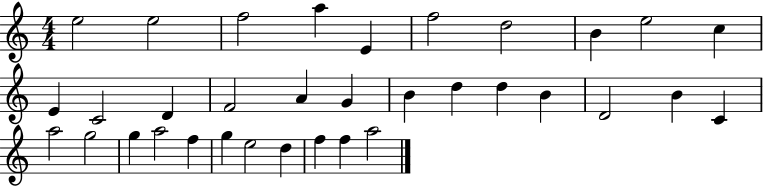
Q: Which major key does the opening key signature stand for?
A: C major